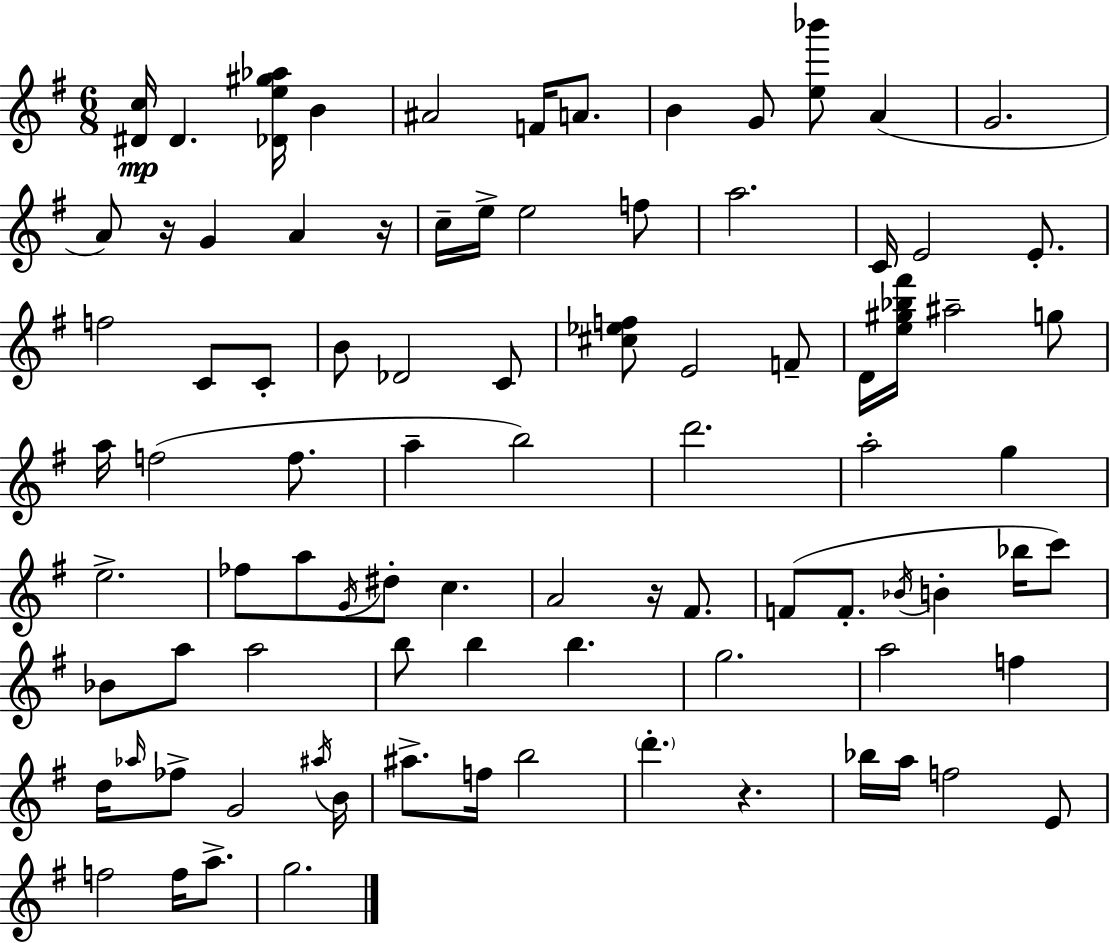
[D#4,C5]/s D#4/q. [Db4,E5,G#5,Ab5]/s B4/q A#4/h F4/s A4/e. B4/q G4/e [E5,Bb6]/e A4/q G4/h. A4/e R/s G4/q A4/q R/s C5/s E5/s E5/h F5/e A5/h. C4/s E4/h E4/e. F5/h C4/e C4/e B4/e Db4/h C4/e [C#5,Eb5,F5]/e E4/h F4/e D4/s [E5,G#5,Bb5,F#6]/s A#5/h G5/e A5/s F5/h F5/e. A5/q B5/h D6/h. A5/h G5/q E5/h. Fb5/e A5/e {G4/s} D#5/e C5/q. A4/h R/s F#4/e. F4/e F4/e. {Bb4/s} B4/q Bb5/s C6/e Bb4/e A5/e A5/h B5/e B5/q B5/q. G5/h. A5/h F5/q D5/s {Ab5/s} Fb5/e G4/h {A#5/s} B4/s A#5/e. F5/s B5/h D6/q. R/q. Bb5/s A5/s F5/h E4/e F5/h F5/s A5/e. G5/h.